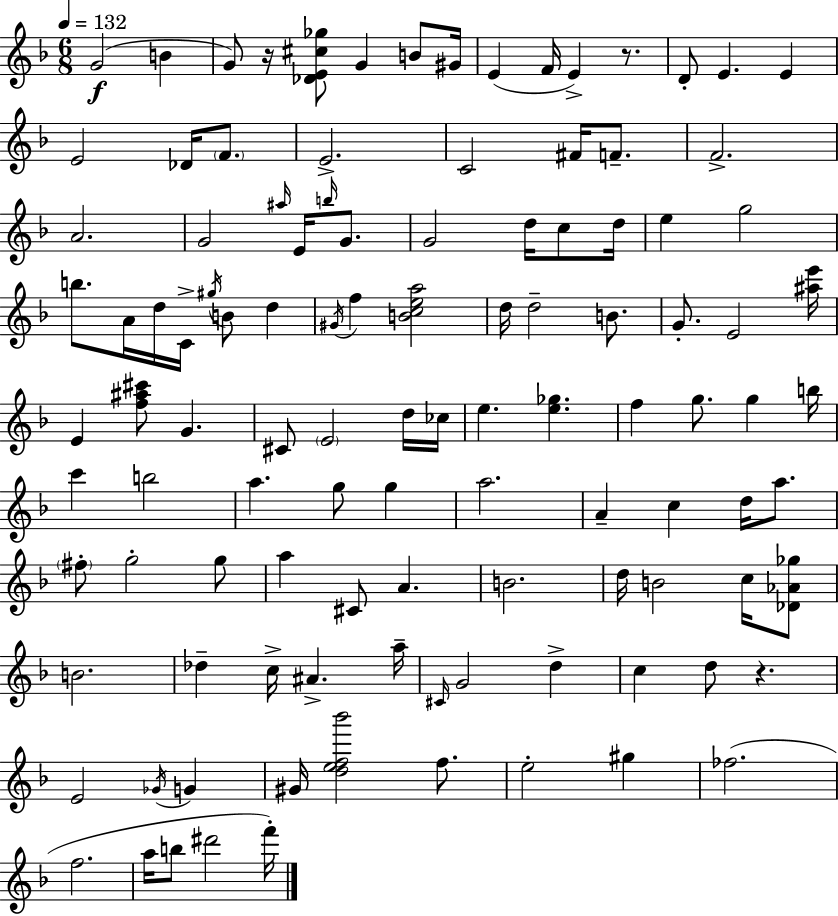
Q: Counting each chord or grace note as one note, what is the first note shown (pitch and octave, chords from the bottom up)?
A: G4